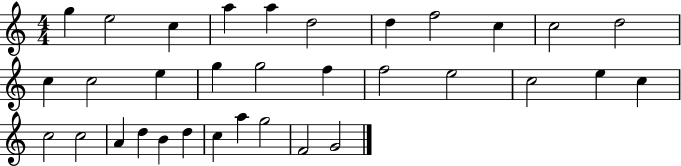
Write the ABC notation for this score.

X:1
T:
M:4/4
L:1/8
K:C
g2 e4 c2 | a2 a2 d4 | d2 f4 c2 | c4 d4 |
c2 c4 e2 | g2 g4 f2 | f4 e4 | c4 e2 c2 |
c4 c4 | A2 d2 B2 d2 | c2 a2 g4 | F4 G4 |]